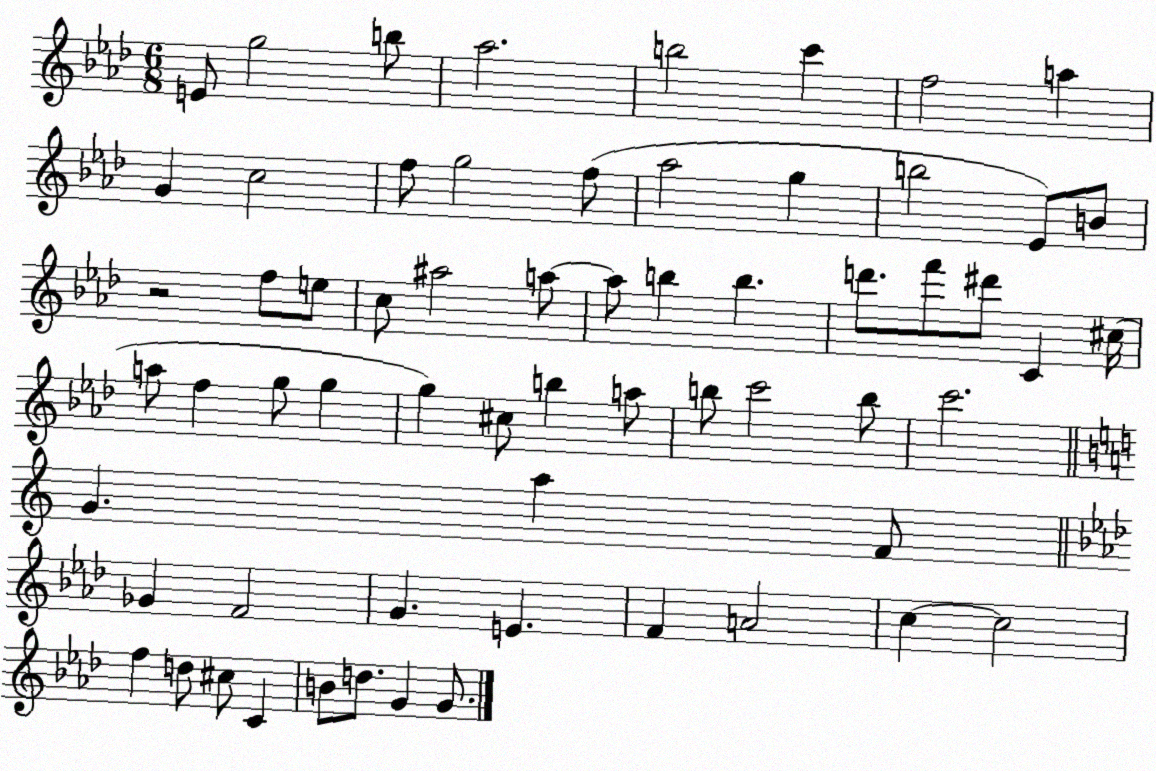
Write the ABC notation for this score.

X:1
T:
M:6/8
L:1/8
K:Ab
=E g4 =b | a6 | =b4 c'2 | f4 =a2 |
G2 c4 | f g4 (f | a4 g2 | =b4 E) =B |
z4 f =e | c ^a4 =a- | =a =b2 =b3 | =d'3/2 f' ^d' C2 (^c/2 |
=a f2 g g2 | g2) ^c =b2 =a | =b c'4 =b | c'6 ||
K:Am
G3 a2 F ||
K:Fm
_G2 F4 | G3 =E3 | F2 =A4 | c2- c4 |
f2 =d ^c =C2 | =B =d3/2 G2 G3/2 |]